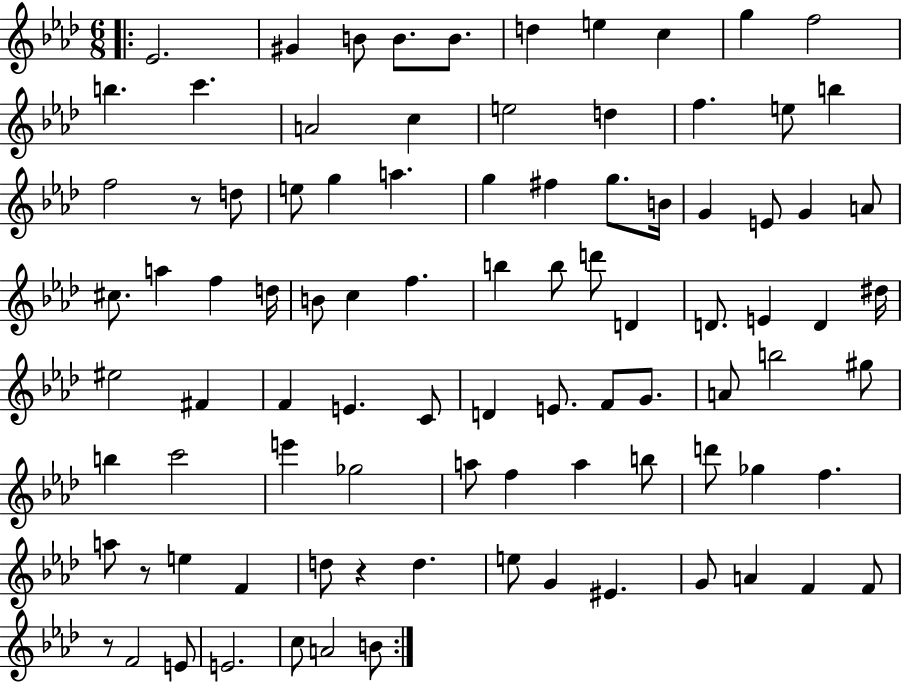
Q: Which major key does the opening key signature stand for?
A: Ab major